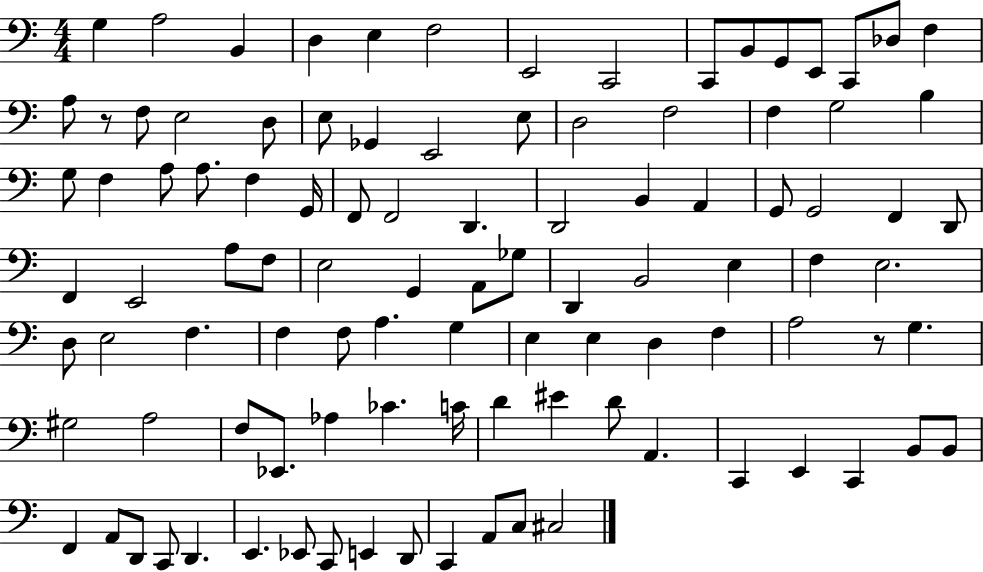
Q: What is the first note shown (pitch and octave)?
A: G3